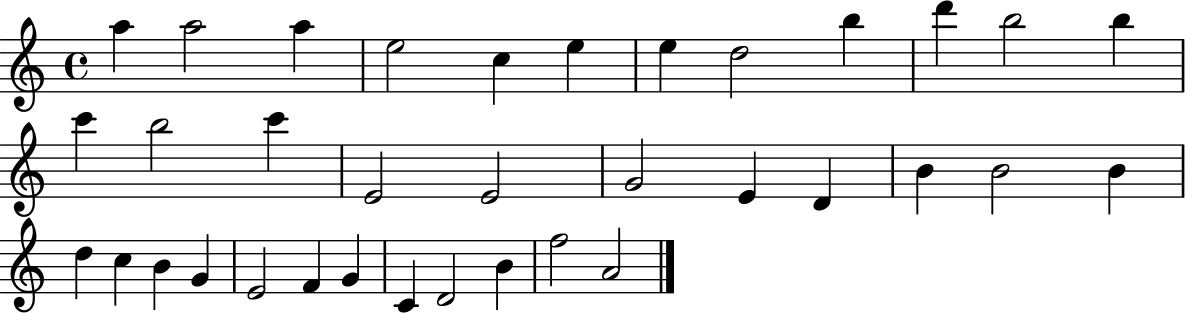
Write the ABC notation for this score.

X:1
T:
M:C
L:1/8
K:C
a2 a4 a2 | e4 c2 e2 | e2 d4 b2 | d'2 b4 b2 |
c'2 b4 c'2 | E4 E4 | G4 E2 D2 | B2 B4 B2 |
d2 c2 B2 G2 | E4 F2 G2 | C2 D4 B2 | f4 A4 |]